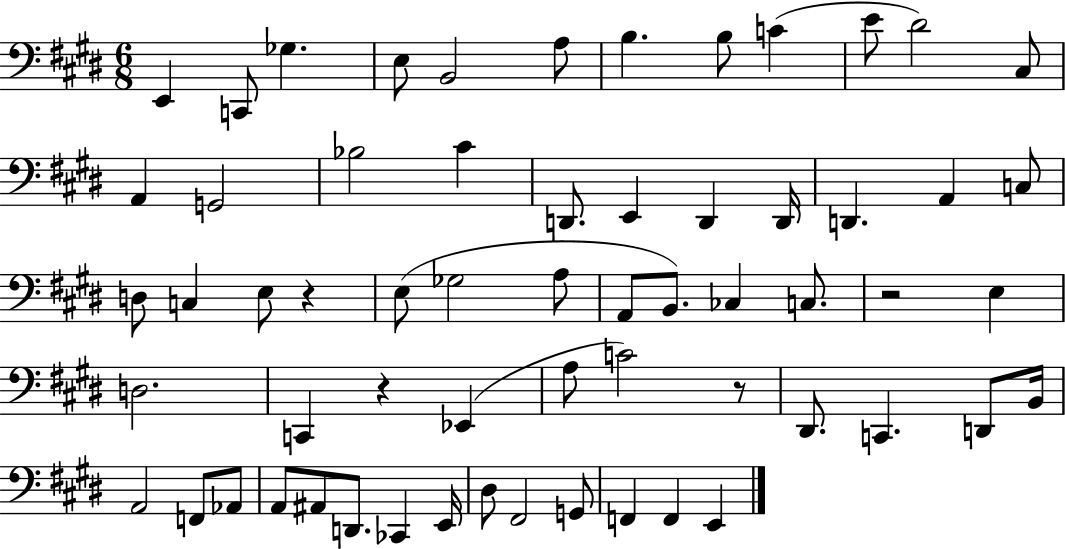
{
  \clef bass
  \numericTimeSignature
  \time 6/8
  \key e \major
  e,4 c,8 ges4. | e8 b,2 a8 | b4. b8 c'4( | e'8 dis'2) cis8 | \break a,4 g,2 | bes2 cis'4 | d,8. e,4 d,4 d,16 | d,4. a,4 c8 | \break d8 c4 e8 r4 | e8( ges2 a8 | a,8 b,8.) ces4 c8. | r2 e4 | \break d2. | c,4 r4 ees,4( | a8 c'2) r8 | dis,8. c,4. d,8 b,16 | \break a,2 f,8 aes,8 | a,8 ais,8 d,8. ces,4 e,16 | dis8 fis,2 g,8 | f,4 f,4 e,4 | \break \bar "|."
}